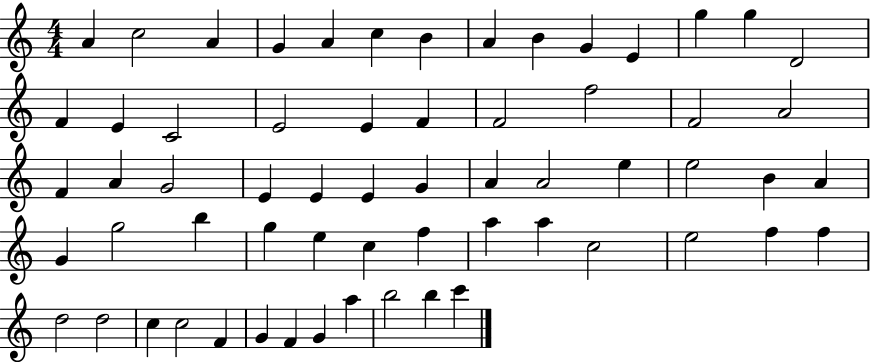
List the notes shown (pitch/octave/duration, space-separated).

A4/q C5/h A4/q G4/q A4/q C5/q B4/q A4/q B4/q G4/q E4/q G5/q G5/q D4/h F4/q E4/q C4/h E4/h E4/q F4/q F4/h F5/h F4/h A4/h F4/q A4/q G4/h E4/q E4/q E4/q G4/q A4/q A4/h E5/q E5/h B4/q A4/q G4/q G5/h B5/q G5/q E5/q C5/q F5/q A5/q A5/q C5/h E5/h F5/q F5/q D5/h D5/h C5/q C5/h F4/q G4/q F4/q G4/q A5/q B5/h B5/q C6/q